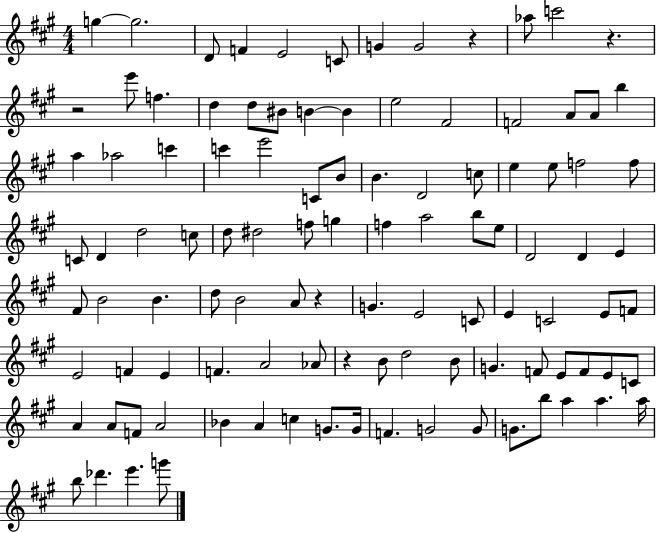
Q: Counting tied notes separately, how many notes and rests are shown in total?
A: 106